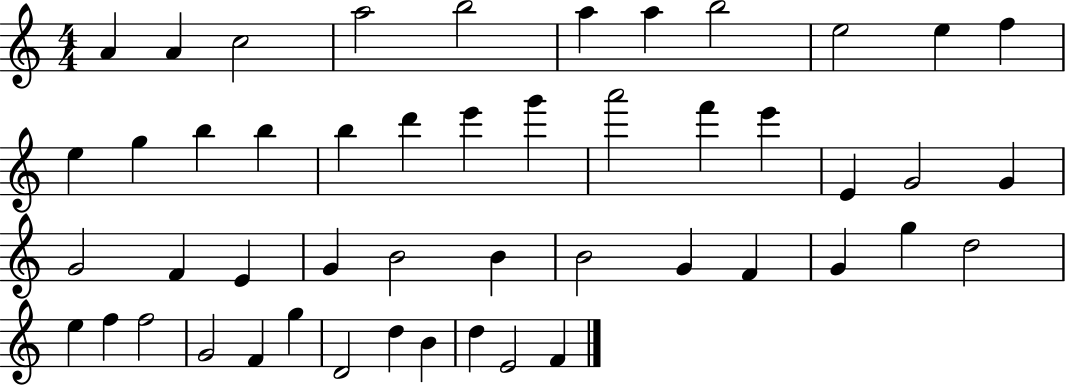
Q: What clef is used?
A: treble